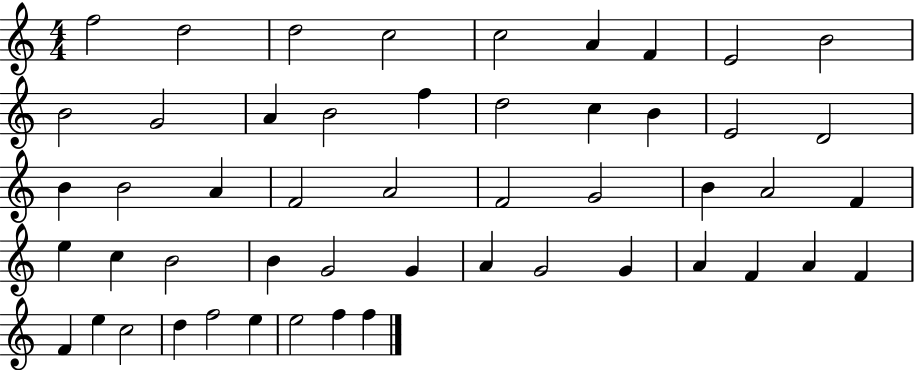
X:1
T:
M:4/4
L:1/8
K:C
f4 d4 | d4 c4 | c4 A2 F2 | E4 B4 |
B4 G4 | A2 B4 f2 | d4 c2 B2 | E4 D4 |
B2 B4 A2 | F4 A4 | F4 G4 | B2 A4 F2 |
e2 c2 B4 | B2 G4 G2 | A2 G4 G2 | A2 F2 A2 F2 |
F2 e2 c4 | d2 f4 e2 | e4 f2 f2 |]